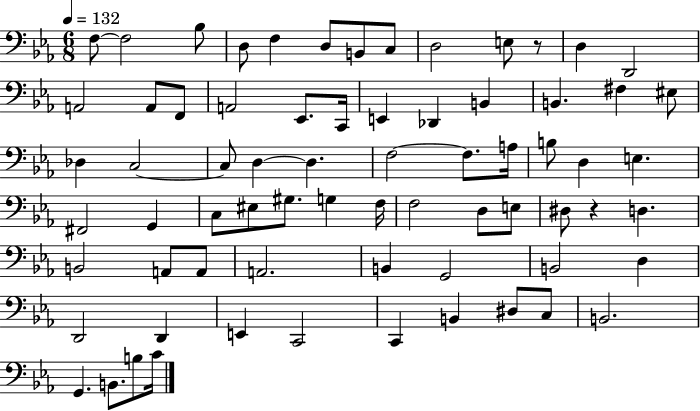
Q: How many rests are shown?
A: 2